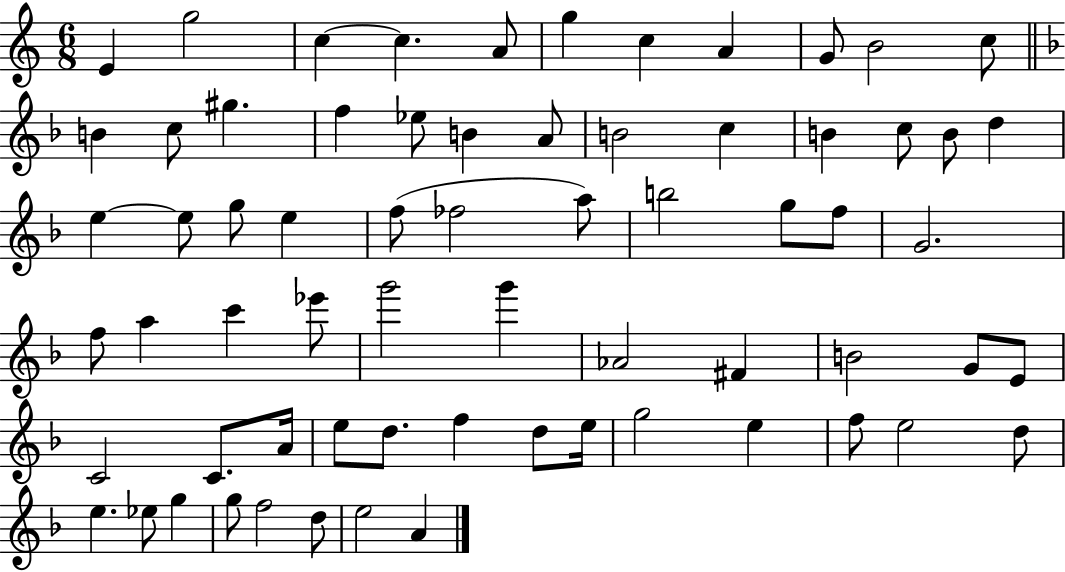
E4/q G5/h C5/q C5/q. A4/e G5/q C5/q A4/q G4/e B4/h C5/e B4/q C5/e G#5/q. F5/q Eb5/e B4/q A4/e B4/h C5/q B4/q C5/e B4/e D5/q E5/q E5/e G5/e E5/q F5/e Fb5/h A5/e B5/h G5/e F5/e G4/h. F5/e A5/q C6/q Eb6/e G6/h G6/q Ab4/h F#4/q B4/h G4/e E4/e C4/h C4/e. A4/s E5/e D5/e. F5/q D5/e E5/s G5/h E5/q F5/e E5/h D5/e E5/q. Eb5/e G5/q G5/e F5/h D5/e E5/h A4/q